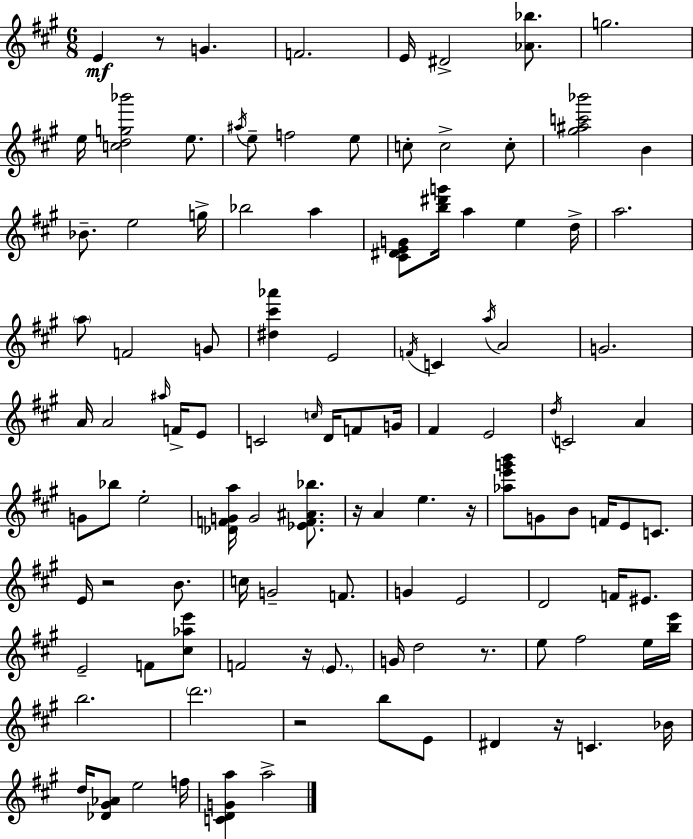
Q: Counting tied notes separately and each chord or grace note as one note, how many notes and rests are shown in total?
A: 111